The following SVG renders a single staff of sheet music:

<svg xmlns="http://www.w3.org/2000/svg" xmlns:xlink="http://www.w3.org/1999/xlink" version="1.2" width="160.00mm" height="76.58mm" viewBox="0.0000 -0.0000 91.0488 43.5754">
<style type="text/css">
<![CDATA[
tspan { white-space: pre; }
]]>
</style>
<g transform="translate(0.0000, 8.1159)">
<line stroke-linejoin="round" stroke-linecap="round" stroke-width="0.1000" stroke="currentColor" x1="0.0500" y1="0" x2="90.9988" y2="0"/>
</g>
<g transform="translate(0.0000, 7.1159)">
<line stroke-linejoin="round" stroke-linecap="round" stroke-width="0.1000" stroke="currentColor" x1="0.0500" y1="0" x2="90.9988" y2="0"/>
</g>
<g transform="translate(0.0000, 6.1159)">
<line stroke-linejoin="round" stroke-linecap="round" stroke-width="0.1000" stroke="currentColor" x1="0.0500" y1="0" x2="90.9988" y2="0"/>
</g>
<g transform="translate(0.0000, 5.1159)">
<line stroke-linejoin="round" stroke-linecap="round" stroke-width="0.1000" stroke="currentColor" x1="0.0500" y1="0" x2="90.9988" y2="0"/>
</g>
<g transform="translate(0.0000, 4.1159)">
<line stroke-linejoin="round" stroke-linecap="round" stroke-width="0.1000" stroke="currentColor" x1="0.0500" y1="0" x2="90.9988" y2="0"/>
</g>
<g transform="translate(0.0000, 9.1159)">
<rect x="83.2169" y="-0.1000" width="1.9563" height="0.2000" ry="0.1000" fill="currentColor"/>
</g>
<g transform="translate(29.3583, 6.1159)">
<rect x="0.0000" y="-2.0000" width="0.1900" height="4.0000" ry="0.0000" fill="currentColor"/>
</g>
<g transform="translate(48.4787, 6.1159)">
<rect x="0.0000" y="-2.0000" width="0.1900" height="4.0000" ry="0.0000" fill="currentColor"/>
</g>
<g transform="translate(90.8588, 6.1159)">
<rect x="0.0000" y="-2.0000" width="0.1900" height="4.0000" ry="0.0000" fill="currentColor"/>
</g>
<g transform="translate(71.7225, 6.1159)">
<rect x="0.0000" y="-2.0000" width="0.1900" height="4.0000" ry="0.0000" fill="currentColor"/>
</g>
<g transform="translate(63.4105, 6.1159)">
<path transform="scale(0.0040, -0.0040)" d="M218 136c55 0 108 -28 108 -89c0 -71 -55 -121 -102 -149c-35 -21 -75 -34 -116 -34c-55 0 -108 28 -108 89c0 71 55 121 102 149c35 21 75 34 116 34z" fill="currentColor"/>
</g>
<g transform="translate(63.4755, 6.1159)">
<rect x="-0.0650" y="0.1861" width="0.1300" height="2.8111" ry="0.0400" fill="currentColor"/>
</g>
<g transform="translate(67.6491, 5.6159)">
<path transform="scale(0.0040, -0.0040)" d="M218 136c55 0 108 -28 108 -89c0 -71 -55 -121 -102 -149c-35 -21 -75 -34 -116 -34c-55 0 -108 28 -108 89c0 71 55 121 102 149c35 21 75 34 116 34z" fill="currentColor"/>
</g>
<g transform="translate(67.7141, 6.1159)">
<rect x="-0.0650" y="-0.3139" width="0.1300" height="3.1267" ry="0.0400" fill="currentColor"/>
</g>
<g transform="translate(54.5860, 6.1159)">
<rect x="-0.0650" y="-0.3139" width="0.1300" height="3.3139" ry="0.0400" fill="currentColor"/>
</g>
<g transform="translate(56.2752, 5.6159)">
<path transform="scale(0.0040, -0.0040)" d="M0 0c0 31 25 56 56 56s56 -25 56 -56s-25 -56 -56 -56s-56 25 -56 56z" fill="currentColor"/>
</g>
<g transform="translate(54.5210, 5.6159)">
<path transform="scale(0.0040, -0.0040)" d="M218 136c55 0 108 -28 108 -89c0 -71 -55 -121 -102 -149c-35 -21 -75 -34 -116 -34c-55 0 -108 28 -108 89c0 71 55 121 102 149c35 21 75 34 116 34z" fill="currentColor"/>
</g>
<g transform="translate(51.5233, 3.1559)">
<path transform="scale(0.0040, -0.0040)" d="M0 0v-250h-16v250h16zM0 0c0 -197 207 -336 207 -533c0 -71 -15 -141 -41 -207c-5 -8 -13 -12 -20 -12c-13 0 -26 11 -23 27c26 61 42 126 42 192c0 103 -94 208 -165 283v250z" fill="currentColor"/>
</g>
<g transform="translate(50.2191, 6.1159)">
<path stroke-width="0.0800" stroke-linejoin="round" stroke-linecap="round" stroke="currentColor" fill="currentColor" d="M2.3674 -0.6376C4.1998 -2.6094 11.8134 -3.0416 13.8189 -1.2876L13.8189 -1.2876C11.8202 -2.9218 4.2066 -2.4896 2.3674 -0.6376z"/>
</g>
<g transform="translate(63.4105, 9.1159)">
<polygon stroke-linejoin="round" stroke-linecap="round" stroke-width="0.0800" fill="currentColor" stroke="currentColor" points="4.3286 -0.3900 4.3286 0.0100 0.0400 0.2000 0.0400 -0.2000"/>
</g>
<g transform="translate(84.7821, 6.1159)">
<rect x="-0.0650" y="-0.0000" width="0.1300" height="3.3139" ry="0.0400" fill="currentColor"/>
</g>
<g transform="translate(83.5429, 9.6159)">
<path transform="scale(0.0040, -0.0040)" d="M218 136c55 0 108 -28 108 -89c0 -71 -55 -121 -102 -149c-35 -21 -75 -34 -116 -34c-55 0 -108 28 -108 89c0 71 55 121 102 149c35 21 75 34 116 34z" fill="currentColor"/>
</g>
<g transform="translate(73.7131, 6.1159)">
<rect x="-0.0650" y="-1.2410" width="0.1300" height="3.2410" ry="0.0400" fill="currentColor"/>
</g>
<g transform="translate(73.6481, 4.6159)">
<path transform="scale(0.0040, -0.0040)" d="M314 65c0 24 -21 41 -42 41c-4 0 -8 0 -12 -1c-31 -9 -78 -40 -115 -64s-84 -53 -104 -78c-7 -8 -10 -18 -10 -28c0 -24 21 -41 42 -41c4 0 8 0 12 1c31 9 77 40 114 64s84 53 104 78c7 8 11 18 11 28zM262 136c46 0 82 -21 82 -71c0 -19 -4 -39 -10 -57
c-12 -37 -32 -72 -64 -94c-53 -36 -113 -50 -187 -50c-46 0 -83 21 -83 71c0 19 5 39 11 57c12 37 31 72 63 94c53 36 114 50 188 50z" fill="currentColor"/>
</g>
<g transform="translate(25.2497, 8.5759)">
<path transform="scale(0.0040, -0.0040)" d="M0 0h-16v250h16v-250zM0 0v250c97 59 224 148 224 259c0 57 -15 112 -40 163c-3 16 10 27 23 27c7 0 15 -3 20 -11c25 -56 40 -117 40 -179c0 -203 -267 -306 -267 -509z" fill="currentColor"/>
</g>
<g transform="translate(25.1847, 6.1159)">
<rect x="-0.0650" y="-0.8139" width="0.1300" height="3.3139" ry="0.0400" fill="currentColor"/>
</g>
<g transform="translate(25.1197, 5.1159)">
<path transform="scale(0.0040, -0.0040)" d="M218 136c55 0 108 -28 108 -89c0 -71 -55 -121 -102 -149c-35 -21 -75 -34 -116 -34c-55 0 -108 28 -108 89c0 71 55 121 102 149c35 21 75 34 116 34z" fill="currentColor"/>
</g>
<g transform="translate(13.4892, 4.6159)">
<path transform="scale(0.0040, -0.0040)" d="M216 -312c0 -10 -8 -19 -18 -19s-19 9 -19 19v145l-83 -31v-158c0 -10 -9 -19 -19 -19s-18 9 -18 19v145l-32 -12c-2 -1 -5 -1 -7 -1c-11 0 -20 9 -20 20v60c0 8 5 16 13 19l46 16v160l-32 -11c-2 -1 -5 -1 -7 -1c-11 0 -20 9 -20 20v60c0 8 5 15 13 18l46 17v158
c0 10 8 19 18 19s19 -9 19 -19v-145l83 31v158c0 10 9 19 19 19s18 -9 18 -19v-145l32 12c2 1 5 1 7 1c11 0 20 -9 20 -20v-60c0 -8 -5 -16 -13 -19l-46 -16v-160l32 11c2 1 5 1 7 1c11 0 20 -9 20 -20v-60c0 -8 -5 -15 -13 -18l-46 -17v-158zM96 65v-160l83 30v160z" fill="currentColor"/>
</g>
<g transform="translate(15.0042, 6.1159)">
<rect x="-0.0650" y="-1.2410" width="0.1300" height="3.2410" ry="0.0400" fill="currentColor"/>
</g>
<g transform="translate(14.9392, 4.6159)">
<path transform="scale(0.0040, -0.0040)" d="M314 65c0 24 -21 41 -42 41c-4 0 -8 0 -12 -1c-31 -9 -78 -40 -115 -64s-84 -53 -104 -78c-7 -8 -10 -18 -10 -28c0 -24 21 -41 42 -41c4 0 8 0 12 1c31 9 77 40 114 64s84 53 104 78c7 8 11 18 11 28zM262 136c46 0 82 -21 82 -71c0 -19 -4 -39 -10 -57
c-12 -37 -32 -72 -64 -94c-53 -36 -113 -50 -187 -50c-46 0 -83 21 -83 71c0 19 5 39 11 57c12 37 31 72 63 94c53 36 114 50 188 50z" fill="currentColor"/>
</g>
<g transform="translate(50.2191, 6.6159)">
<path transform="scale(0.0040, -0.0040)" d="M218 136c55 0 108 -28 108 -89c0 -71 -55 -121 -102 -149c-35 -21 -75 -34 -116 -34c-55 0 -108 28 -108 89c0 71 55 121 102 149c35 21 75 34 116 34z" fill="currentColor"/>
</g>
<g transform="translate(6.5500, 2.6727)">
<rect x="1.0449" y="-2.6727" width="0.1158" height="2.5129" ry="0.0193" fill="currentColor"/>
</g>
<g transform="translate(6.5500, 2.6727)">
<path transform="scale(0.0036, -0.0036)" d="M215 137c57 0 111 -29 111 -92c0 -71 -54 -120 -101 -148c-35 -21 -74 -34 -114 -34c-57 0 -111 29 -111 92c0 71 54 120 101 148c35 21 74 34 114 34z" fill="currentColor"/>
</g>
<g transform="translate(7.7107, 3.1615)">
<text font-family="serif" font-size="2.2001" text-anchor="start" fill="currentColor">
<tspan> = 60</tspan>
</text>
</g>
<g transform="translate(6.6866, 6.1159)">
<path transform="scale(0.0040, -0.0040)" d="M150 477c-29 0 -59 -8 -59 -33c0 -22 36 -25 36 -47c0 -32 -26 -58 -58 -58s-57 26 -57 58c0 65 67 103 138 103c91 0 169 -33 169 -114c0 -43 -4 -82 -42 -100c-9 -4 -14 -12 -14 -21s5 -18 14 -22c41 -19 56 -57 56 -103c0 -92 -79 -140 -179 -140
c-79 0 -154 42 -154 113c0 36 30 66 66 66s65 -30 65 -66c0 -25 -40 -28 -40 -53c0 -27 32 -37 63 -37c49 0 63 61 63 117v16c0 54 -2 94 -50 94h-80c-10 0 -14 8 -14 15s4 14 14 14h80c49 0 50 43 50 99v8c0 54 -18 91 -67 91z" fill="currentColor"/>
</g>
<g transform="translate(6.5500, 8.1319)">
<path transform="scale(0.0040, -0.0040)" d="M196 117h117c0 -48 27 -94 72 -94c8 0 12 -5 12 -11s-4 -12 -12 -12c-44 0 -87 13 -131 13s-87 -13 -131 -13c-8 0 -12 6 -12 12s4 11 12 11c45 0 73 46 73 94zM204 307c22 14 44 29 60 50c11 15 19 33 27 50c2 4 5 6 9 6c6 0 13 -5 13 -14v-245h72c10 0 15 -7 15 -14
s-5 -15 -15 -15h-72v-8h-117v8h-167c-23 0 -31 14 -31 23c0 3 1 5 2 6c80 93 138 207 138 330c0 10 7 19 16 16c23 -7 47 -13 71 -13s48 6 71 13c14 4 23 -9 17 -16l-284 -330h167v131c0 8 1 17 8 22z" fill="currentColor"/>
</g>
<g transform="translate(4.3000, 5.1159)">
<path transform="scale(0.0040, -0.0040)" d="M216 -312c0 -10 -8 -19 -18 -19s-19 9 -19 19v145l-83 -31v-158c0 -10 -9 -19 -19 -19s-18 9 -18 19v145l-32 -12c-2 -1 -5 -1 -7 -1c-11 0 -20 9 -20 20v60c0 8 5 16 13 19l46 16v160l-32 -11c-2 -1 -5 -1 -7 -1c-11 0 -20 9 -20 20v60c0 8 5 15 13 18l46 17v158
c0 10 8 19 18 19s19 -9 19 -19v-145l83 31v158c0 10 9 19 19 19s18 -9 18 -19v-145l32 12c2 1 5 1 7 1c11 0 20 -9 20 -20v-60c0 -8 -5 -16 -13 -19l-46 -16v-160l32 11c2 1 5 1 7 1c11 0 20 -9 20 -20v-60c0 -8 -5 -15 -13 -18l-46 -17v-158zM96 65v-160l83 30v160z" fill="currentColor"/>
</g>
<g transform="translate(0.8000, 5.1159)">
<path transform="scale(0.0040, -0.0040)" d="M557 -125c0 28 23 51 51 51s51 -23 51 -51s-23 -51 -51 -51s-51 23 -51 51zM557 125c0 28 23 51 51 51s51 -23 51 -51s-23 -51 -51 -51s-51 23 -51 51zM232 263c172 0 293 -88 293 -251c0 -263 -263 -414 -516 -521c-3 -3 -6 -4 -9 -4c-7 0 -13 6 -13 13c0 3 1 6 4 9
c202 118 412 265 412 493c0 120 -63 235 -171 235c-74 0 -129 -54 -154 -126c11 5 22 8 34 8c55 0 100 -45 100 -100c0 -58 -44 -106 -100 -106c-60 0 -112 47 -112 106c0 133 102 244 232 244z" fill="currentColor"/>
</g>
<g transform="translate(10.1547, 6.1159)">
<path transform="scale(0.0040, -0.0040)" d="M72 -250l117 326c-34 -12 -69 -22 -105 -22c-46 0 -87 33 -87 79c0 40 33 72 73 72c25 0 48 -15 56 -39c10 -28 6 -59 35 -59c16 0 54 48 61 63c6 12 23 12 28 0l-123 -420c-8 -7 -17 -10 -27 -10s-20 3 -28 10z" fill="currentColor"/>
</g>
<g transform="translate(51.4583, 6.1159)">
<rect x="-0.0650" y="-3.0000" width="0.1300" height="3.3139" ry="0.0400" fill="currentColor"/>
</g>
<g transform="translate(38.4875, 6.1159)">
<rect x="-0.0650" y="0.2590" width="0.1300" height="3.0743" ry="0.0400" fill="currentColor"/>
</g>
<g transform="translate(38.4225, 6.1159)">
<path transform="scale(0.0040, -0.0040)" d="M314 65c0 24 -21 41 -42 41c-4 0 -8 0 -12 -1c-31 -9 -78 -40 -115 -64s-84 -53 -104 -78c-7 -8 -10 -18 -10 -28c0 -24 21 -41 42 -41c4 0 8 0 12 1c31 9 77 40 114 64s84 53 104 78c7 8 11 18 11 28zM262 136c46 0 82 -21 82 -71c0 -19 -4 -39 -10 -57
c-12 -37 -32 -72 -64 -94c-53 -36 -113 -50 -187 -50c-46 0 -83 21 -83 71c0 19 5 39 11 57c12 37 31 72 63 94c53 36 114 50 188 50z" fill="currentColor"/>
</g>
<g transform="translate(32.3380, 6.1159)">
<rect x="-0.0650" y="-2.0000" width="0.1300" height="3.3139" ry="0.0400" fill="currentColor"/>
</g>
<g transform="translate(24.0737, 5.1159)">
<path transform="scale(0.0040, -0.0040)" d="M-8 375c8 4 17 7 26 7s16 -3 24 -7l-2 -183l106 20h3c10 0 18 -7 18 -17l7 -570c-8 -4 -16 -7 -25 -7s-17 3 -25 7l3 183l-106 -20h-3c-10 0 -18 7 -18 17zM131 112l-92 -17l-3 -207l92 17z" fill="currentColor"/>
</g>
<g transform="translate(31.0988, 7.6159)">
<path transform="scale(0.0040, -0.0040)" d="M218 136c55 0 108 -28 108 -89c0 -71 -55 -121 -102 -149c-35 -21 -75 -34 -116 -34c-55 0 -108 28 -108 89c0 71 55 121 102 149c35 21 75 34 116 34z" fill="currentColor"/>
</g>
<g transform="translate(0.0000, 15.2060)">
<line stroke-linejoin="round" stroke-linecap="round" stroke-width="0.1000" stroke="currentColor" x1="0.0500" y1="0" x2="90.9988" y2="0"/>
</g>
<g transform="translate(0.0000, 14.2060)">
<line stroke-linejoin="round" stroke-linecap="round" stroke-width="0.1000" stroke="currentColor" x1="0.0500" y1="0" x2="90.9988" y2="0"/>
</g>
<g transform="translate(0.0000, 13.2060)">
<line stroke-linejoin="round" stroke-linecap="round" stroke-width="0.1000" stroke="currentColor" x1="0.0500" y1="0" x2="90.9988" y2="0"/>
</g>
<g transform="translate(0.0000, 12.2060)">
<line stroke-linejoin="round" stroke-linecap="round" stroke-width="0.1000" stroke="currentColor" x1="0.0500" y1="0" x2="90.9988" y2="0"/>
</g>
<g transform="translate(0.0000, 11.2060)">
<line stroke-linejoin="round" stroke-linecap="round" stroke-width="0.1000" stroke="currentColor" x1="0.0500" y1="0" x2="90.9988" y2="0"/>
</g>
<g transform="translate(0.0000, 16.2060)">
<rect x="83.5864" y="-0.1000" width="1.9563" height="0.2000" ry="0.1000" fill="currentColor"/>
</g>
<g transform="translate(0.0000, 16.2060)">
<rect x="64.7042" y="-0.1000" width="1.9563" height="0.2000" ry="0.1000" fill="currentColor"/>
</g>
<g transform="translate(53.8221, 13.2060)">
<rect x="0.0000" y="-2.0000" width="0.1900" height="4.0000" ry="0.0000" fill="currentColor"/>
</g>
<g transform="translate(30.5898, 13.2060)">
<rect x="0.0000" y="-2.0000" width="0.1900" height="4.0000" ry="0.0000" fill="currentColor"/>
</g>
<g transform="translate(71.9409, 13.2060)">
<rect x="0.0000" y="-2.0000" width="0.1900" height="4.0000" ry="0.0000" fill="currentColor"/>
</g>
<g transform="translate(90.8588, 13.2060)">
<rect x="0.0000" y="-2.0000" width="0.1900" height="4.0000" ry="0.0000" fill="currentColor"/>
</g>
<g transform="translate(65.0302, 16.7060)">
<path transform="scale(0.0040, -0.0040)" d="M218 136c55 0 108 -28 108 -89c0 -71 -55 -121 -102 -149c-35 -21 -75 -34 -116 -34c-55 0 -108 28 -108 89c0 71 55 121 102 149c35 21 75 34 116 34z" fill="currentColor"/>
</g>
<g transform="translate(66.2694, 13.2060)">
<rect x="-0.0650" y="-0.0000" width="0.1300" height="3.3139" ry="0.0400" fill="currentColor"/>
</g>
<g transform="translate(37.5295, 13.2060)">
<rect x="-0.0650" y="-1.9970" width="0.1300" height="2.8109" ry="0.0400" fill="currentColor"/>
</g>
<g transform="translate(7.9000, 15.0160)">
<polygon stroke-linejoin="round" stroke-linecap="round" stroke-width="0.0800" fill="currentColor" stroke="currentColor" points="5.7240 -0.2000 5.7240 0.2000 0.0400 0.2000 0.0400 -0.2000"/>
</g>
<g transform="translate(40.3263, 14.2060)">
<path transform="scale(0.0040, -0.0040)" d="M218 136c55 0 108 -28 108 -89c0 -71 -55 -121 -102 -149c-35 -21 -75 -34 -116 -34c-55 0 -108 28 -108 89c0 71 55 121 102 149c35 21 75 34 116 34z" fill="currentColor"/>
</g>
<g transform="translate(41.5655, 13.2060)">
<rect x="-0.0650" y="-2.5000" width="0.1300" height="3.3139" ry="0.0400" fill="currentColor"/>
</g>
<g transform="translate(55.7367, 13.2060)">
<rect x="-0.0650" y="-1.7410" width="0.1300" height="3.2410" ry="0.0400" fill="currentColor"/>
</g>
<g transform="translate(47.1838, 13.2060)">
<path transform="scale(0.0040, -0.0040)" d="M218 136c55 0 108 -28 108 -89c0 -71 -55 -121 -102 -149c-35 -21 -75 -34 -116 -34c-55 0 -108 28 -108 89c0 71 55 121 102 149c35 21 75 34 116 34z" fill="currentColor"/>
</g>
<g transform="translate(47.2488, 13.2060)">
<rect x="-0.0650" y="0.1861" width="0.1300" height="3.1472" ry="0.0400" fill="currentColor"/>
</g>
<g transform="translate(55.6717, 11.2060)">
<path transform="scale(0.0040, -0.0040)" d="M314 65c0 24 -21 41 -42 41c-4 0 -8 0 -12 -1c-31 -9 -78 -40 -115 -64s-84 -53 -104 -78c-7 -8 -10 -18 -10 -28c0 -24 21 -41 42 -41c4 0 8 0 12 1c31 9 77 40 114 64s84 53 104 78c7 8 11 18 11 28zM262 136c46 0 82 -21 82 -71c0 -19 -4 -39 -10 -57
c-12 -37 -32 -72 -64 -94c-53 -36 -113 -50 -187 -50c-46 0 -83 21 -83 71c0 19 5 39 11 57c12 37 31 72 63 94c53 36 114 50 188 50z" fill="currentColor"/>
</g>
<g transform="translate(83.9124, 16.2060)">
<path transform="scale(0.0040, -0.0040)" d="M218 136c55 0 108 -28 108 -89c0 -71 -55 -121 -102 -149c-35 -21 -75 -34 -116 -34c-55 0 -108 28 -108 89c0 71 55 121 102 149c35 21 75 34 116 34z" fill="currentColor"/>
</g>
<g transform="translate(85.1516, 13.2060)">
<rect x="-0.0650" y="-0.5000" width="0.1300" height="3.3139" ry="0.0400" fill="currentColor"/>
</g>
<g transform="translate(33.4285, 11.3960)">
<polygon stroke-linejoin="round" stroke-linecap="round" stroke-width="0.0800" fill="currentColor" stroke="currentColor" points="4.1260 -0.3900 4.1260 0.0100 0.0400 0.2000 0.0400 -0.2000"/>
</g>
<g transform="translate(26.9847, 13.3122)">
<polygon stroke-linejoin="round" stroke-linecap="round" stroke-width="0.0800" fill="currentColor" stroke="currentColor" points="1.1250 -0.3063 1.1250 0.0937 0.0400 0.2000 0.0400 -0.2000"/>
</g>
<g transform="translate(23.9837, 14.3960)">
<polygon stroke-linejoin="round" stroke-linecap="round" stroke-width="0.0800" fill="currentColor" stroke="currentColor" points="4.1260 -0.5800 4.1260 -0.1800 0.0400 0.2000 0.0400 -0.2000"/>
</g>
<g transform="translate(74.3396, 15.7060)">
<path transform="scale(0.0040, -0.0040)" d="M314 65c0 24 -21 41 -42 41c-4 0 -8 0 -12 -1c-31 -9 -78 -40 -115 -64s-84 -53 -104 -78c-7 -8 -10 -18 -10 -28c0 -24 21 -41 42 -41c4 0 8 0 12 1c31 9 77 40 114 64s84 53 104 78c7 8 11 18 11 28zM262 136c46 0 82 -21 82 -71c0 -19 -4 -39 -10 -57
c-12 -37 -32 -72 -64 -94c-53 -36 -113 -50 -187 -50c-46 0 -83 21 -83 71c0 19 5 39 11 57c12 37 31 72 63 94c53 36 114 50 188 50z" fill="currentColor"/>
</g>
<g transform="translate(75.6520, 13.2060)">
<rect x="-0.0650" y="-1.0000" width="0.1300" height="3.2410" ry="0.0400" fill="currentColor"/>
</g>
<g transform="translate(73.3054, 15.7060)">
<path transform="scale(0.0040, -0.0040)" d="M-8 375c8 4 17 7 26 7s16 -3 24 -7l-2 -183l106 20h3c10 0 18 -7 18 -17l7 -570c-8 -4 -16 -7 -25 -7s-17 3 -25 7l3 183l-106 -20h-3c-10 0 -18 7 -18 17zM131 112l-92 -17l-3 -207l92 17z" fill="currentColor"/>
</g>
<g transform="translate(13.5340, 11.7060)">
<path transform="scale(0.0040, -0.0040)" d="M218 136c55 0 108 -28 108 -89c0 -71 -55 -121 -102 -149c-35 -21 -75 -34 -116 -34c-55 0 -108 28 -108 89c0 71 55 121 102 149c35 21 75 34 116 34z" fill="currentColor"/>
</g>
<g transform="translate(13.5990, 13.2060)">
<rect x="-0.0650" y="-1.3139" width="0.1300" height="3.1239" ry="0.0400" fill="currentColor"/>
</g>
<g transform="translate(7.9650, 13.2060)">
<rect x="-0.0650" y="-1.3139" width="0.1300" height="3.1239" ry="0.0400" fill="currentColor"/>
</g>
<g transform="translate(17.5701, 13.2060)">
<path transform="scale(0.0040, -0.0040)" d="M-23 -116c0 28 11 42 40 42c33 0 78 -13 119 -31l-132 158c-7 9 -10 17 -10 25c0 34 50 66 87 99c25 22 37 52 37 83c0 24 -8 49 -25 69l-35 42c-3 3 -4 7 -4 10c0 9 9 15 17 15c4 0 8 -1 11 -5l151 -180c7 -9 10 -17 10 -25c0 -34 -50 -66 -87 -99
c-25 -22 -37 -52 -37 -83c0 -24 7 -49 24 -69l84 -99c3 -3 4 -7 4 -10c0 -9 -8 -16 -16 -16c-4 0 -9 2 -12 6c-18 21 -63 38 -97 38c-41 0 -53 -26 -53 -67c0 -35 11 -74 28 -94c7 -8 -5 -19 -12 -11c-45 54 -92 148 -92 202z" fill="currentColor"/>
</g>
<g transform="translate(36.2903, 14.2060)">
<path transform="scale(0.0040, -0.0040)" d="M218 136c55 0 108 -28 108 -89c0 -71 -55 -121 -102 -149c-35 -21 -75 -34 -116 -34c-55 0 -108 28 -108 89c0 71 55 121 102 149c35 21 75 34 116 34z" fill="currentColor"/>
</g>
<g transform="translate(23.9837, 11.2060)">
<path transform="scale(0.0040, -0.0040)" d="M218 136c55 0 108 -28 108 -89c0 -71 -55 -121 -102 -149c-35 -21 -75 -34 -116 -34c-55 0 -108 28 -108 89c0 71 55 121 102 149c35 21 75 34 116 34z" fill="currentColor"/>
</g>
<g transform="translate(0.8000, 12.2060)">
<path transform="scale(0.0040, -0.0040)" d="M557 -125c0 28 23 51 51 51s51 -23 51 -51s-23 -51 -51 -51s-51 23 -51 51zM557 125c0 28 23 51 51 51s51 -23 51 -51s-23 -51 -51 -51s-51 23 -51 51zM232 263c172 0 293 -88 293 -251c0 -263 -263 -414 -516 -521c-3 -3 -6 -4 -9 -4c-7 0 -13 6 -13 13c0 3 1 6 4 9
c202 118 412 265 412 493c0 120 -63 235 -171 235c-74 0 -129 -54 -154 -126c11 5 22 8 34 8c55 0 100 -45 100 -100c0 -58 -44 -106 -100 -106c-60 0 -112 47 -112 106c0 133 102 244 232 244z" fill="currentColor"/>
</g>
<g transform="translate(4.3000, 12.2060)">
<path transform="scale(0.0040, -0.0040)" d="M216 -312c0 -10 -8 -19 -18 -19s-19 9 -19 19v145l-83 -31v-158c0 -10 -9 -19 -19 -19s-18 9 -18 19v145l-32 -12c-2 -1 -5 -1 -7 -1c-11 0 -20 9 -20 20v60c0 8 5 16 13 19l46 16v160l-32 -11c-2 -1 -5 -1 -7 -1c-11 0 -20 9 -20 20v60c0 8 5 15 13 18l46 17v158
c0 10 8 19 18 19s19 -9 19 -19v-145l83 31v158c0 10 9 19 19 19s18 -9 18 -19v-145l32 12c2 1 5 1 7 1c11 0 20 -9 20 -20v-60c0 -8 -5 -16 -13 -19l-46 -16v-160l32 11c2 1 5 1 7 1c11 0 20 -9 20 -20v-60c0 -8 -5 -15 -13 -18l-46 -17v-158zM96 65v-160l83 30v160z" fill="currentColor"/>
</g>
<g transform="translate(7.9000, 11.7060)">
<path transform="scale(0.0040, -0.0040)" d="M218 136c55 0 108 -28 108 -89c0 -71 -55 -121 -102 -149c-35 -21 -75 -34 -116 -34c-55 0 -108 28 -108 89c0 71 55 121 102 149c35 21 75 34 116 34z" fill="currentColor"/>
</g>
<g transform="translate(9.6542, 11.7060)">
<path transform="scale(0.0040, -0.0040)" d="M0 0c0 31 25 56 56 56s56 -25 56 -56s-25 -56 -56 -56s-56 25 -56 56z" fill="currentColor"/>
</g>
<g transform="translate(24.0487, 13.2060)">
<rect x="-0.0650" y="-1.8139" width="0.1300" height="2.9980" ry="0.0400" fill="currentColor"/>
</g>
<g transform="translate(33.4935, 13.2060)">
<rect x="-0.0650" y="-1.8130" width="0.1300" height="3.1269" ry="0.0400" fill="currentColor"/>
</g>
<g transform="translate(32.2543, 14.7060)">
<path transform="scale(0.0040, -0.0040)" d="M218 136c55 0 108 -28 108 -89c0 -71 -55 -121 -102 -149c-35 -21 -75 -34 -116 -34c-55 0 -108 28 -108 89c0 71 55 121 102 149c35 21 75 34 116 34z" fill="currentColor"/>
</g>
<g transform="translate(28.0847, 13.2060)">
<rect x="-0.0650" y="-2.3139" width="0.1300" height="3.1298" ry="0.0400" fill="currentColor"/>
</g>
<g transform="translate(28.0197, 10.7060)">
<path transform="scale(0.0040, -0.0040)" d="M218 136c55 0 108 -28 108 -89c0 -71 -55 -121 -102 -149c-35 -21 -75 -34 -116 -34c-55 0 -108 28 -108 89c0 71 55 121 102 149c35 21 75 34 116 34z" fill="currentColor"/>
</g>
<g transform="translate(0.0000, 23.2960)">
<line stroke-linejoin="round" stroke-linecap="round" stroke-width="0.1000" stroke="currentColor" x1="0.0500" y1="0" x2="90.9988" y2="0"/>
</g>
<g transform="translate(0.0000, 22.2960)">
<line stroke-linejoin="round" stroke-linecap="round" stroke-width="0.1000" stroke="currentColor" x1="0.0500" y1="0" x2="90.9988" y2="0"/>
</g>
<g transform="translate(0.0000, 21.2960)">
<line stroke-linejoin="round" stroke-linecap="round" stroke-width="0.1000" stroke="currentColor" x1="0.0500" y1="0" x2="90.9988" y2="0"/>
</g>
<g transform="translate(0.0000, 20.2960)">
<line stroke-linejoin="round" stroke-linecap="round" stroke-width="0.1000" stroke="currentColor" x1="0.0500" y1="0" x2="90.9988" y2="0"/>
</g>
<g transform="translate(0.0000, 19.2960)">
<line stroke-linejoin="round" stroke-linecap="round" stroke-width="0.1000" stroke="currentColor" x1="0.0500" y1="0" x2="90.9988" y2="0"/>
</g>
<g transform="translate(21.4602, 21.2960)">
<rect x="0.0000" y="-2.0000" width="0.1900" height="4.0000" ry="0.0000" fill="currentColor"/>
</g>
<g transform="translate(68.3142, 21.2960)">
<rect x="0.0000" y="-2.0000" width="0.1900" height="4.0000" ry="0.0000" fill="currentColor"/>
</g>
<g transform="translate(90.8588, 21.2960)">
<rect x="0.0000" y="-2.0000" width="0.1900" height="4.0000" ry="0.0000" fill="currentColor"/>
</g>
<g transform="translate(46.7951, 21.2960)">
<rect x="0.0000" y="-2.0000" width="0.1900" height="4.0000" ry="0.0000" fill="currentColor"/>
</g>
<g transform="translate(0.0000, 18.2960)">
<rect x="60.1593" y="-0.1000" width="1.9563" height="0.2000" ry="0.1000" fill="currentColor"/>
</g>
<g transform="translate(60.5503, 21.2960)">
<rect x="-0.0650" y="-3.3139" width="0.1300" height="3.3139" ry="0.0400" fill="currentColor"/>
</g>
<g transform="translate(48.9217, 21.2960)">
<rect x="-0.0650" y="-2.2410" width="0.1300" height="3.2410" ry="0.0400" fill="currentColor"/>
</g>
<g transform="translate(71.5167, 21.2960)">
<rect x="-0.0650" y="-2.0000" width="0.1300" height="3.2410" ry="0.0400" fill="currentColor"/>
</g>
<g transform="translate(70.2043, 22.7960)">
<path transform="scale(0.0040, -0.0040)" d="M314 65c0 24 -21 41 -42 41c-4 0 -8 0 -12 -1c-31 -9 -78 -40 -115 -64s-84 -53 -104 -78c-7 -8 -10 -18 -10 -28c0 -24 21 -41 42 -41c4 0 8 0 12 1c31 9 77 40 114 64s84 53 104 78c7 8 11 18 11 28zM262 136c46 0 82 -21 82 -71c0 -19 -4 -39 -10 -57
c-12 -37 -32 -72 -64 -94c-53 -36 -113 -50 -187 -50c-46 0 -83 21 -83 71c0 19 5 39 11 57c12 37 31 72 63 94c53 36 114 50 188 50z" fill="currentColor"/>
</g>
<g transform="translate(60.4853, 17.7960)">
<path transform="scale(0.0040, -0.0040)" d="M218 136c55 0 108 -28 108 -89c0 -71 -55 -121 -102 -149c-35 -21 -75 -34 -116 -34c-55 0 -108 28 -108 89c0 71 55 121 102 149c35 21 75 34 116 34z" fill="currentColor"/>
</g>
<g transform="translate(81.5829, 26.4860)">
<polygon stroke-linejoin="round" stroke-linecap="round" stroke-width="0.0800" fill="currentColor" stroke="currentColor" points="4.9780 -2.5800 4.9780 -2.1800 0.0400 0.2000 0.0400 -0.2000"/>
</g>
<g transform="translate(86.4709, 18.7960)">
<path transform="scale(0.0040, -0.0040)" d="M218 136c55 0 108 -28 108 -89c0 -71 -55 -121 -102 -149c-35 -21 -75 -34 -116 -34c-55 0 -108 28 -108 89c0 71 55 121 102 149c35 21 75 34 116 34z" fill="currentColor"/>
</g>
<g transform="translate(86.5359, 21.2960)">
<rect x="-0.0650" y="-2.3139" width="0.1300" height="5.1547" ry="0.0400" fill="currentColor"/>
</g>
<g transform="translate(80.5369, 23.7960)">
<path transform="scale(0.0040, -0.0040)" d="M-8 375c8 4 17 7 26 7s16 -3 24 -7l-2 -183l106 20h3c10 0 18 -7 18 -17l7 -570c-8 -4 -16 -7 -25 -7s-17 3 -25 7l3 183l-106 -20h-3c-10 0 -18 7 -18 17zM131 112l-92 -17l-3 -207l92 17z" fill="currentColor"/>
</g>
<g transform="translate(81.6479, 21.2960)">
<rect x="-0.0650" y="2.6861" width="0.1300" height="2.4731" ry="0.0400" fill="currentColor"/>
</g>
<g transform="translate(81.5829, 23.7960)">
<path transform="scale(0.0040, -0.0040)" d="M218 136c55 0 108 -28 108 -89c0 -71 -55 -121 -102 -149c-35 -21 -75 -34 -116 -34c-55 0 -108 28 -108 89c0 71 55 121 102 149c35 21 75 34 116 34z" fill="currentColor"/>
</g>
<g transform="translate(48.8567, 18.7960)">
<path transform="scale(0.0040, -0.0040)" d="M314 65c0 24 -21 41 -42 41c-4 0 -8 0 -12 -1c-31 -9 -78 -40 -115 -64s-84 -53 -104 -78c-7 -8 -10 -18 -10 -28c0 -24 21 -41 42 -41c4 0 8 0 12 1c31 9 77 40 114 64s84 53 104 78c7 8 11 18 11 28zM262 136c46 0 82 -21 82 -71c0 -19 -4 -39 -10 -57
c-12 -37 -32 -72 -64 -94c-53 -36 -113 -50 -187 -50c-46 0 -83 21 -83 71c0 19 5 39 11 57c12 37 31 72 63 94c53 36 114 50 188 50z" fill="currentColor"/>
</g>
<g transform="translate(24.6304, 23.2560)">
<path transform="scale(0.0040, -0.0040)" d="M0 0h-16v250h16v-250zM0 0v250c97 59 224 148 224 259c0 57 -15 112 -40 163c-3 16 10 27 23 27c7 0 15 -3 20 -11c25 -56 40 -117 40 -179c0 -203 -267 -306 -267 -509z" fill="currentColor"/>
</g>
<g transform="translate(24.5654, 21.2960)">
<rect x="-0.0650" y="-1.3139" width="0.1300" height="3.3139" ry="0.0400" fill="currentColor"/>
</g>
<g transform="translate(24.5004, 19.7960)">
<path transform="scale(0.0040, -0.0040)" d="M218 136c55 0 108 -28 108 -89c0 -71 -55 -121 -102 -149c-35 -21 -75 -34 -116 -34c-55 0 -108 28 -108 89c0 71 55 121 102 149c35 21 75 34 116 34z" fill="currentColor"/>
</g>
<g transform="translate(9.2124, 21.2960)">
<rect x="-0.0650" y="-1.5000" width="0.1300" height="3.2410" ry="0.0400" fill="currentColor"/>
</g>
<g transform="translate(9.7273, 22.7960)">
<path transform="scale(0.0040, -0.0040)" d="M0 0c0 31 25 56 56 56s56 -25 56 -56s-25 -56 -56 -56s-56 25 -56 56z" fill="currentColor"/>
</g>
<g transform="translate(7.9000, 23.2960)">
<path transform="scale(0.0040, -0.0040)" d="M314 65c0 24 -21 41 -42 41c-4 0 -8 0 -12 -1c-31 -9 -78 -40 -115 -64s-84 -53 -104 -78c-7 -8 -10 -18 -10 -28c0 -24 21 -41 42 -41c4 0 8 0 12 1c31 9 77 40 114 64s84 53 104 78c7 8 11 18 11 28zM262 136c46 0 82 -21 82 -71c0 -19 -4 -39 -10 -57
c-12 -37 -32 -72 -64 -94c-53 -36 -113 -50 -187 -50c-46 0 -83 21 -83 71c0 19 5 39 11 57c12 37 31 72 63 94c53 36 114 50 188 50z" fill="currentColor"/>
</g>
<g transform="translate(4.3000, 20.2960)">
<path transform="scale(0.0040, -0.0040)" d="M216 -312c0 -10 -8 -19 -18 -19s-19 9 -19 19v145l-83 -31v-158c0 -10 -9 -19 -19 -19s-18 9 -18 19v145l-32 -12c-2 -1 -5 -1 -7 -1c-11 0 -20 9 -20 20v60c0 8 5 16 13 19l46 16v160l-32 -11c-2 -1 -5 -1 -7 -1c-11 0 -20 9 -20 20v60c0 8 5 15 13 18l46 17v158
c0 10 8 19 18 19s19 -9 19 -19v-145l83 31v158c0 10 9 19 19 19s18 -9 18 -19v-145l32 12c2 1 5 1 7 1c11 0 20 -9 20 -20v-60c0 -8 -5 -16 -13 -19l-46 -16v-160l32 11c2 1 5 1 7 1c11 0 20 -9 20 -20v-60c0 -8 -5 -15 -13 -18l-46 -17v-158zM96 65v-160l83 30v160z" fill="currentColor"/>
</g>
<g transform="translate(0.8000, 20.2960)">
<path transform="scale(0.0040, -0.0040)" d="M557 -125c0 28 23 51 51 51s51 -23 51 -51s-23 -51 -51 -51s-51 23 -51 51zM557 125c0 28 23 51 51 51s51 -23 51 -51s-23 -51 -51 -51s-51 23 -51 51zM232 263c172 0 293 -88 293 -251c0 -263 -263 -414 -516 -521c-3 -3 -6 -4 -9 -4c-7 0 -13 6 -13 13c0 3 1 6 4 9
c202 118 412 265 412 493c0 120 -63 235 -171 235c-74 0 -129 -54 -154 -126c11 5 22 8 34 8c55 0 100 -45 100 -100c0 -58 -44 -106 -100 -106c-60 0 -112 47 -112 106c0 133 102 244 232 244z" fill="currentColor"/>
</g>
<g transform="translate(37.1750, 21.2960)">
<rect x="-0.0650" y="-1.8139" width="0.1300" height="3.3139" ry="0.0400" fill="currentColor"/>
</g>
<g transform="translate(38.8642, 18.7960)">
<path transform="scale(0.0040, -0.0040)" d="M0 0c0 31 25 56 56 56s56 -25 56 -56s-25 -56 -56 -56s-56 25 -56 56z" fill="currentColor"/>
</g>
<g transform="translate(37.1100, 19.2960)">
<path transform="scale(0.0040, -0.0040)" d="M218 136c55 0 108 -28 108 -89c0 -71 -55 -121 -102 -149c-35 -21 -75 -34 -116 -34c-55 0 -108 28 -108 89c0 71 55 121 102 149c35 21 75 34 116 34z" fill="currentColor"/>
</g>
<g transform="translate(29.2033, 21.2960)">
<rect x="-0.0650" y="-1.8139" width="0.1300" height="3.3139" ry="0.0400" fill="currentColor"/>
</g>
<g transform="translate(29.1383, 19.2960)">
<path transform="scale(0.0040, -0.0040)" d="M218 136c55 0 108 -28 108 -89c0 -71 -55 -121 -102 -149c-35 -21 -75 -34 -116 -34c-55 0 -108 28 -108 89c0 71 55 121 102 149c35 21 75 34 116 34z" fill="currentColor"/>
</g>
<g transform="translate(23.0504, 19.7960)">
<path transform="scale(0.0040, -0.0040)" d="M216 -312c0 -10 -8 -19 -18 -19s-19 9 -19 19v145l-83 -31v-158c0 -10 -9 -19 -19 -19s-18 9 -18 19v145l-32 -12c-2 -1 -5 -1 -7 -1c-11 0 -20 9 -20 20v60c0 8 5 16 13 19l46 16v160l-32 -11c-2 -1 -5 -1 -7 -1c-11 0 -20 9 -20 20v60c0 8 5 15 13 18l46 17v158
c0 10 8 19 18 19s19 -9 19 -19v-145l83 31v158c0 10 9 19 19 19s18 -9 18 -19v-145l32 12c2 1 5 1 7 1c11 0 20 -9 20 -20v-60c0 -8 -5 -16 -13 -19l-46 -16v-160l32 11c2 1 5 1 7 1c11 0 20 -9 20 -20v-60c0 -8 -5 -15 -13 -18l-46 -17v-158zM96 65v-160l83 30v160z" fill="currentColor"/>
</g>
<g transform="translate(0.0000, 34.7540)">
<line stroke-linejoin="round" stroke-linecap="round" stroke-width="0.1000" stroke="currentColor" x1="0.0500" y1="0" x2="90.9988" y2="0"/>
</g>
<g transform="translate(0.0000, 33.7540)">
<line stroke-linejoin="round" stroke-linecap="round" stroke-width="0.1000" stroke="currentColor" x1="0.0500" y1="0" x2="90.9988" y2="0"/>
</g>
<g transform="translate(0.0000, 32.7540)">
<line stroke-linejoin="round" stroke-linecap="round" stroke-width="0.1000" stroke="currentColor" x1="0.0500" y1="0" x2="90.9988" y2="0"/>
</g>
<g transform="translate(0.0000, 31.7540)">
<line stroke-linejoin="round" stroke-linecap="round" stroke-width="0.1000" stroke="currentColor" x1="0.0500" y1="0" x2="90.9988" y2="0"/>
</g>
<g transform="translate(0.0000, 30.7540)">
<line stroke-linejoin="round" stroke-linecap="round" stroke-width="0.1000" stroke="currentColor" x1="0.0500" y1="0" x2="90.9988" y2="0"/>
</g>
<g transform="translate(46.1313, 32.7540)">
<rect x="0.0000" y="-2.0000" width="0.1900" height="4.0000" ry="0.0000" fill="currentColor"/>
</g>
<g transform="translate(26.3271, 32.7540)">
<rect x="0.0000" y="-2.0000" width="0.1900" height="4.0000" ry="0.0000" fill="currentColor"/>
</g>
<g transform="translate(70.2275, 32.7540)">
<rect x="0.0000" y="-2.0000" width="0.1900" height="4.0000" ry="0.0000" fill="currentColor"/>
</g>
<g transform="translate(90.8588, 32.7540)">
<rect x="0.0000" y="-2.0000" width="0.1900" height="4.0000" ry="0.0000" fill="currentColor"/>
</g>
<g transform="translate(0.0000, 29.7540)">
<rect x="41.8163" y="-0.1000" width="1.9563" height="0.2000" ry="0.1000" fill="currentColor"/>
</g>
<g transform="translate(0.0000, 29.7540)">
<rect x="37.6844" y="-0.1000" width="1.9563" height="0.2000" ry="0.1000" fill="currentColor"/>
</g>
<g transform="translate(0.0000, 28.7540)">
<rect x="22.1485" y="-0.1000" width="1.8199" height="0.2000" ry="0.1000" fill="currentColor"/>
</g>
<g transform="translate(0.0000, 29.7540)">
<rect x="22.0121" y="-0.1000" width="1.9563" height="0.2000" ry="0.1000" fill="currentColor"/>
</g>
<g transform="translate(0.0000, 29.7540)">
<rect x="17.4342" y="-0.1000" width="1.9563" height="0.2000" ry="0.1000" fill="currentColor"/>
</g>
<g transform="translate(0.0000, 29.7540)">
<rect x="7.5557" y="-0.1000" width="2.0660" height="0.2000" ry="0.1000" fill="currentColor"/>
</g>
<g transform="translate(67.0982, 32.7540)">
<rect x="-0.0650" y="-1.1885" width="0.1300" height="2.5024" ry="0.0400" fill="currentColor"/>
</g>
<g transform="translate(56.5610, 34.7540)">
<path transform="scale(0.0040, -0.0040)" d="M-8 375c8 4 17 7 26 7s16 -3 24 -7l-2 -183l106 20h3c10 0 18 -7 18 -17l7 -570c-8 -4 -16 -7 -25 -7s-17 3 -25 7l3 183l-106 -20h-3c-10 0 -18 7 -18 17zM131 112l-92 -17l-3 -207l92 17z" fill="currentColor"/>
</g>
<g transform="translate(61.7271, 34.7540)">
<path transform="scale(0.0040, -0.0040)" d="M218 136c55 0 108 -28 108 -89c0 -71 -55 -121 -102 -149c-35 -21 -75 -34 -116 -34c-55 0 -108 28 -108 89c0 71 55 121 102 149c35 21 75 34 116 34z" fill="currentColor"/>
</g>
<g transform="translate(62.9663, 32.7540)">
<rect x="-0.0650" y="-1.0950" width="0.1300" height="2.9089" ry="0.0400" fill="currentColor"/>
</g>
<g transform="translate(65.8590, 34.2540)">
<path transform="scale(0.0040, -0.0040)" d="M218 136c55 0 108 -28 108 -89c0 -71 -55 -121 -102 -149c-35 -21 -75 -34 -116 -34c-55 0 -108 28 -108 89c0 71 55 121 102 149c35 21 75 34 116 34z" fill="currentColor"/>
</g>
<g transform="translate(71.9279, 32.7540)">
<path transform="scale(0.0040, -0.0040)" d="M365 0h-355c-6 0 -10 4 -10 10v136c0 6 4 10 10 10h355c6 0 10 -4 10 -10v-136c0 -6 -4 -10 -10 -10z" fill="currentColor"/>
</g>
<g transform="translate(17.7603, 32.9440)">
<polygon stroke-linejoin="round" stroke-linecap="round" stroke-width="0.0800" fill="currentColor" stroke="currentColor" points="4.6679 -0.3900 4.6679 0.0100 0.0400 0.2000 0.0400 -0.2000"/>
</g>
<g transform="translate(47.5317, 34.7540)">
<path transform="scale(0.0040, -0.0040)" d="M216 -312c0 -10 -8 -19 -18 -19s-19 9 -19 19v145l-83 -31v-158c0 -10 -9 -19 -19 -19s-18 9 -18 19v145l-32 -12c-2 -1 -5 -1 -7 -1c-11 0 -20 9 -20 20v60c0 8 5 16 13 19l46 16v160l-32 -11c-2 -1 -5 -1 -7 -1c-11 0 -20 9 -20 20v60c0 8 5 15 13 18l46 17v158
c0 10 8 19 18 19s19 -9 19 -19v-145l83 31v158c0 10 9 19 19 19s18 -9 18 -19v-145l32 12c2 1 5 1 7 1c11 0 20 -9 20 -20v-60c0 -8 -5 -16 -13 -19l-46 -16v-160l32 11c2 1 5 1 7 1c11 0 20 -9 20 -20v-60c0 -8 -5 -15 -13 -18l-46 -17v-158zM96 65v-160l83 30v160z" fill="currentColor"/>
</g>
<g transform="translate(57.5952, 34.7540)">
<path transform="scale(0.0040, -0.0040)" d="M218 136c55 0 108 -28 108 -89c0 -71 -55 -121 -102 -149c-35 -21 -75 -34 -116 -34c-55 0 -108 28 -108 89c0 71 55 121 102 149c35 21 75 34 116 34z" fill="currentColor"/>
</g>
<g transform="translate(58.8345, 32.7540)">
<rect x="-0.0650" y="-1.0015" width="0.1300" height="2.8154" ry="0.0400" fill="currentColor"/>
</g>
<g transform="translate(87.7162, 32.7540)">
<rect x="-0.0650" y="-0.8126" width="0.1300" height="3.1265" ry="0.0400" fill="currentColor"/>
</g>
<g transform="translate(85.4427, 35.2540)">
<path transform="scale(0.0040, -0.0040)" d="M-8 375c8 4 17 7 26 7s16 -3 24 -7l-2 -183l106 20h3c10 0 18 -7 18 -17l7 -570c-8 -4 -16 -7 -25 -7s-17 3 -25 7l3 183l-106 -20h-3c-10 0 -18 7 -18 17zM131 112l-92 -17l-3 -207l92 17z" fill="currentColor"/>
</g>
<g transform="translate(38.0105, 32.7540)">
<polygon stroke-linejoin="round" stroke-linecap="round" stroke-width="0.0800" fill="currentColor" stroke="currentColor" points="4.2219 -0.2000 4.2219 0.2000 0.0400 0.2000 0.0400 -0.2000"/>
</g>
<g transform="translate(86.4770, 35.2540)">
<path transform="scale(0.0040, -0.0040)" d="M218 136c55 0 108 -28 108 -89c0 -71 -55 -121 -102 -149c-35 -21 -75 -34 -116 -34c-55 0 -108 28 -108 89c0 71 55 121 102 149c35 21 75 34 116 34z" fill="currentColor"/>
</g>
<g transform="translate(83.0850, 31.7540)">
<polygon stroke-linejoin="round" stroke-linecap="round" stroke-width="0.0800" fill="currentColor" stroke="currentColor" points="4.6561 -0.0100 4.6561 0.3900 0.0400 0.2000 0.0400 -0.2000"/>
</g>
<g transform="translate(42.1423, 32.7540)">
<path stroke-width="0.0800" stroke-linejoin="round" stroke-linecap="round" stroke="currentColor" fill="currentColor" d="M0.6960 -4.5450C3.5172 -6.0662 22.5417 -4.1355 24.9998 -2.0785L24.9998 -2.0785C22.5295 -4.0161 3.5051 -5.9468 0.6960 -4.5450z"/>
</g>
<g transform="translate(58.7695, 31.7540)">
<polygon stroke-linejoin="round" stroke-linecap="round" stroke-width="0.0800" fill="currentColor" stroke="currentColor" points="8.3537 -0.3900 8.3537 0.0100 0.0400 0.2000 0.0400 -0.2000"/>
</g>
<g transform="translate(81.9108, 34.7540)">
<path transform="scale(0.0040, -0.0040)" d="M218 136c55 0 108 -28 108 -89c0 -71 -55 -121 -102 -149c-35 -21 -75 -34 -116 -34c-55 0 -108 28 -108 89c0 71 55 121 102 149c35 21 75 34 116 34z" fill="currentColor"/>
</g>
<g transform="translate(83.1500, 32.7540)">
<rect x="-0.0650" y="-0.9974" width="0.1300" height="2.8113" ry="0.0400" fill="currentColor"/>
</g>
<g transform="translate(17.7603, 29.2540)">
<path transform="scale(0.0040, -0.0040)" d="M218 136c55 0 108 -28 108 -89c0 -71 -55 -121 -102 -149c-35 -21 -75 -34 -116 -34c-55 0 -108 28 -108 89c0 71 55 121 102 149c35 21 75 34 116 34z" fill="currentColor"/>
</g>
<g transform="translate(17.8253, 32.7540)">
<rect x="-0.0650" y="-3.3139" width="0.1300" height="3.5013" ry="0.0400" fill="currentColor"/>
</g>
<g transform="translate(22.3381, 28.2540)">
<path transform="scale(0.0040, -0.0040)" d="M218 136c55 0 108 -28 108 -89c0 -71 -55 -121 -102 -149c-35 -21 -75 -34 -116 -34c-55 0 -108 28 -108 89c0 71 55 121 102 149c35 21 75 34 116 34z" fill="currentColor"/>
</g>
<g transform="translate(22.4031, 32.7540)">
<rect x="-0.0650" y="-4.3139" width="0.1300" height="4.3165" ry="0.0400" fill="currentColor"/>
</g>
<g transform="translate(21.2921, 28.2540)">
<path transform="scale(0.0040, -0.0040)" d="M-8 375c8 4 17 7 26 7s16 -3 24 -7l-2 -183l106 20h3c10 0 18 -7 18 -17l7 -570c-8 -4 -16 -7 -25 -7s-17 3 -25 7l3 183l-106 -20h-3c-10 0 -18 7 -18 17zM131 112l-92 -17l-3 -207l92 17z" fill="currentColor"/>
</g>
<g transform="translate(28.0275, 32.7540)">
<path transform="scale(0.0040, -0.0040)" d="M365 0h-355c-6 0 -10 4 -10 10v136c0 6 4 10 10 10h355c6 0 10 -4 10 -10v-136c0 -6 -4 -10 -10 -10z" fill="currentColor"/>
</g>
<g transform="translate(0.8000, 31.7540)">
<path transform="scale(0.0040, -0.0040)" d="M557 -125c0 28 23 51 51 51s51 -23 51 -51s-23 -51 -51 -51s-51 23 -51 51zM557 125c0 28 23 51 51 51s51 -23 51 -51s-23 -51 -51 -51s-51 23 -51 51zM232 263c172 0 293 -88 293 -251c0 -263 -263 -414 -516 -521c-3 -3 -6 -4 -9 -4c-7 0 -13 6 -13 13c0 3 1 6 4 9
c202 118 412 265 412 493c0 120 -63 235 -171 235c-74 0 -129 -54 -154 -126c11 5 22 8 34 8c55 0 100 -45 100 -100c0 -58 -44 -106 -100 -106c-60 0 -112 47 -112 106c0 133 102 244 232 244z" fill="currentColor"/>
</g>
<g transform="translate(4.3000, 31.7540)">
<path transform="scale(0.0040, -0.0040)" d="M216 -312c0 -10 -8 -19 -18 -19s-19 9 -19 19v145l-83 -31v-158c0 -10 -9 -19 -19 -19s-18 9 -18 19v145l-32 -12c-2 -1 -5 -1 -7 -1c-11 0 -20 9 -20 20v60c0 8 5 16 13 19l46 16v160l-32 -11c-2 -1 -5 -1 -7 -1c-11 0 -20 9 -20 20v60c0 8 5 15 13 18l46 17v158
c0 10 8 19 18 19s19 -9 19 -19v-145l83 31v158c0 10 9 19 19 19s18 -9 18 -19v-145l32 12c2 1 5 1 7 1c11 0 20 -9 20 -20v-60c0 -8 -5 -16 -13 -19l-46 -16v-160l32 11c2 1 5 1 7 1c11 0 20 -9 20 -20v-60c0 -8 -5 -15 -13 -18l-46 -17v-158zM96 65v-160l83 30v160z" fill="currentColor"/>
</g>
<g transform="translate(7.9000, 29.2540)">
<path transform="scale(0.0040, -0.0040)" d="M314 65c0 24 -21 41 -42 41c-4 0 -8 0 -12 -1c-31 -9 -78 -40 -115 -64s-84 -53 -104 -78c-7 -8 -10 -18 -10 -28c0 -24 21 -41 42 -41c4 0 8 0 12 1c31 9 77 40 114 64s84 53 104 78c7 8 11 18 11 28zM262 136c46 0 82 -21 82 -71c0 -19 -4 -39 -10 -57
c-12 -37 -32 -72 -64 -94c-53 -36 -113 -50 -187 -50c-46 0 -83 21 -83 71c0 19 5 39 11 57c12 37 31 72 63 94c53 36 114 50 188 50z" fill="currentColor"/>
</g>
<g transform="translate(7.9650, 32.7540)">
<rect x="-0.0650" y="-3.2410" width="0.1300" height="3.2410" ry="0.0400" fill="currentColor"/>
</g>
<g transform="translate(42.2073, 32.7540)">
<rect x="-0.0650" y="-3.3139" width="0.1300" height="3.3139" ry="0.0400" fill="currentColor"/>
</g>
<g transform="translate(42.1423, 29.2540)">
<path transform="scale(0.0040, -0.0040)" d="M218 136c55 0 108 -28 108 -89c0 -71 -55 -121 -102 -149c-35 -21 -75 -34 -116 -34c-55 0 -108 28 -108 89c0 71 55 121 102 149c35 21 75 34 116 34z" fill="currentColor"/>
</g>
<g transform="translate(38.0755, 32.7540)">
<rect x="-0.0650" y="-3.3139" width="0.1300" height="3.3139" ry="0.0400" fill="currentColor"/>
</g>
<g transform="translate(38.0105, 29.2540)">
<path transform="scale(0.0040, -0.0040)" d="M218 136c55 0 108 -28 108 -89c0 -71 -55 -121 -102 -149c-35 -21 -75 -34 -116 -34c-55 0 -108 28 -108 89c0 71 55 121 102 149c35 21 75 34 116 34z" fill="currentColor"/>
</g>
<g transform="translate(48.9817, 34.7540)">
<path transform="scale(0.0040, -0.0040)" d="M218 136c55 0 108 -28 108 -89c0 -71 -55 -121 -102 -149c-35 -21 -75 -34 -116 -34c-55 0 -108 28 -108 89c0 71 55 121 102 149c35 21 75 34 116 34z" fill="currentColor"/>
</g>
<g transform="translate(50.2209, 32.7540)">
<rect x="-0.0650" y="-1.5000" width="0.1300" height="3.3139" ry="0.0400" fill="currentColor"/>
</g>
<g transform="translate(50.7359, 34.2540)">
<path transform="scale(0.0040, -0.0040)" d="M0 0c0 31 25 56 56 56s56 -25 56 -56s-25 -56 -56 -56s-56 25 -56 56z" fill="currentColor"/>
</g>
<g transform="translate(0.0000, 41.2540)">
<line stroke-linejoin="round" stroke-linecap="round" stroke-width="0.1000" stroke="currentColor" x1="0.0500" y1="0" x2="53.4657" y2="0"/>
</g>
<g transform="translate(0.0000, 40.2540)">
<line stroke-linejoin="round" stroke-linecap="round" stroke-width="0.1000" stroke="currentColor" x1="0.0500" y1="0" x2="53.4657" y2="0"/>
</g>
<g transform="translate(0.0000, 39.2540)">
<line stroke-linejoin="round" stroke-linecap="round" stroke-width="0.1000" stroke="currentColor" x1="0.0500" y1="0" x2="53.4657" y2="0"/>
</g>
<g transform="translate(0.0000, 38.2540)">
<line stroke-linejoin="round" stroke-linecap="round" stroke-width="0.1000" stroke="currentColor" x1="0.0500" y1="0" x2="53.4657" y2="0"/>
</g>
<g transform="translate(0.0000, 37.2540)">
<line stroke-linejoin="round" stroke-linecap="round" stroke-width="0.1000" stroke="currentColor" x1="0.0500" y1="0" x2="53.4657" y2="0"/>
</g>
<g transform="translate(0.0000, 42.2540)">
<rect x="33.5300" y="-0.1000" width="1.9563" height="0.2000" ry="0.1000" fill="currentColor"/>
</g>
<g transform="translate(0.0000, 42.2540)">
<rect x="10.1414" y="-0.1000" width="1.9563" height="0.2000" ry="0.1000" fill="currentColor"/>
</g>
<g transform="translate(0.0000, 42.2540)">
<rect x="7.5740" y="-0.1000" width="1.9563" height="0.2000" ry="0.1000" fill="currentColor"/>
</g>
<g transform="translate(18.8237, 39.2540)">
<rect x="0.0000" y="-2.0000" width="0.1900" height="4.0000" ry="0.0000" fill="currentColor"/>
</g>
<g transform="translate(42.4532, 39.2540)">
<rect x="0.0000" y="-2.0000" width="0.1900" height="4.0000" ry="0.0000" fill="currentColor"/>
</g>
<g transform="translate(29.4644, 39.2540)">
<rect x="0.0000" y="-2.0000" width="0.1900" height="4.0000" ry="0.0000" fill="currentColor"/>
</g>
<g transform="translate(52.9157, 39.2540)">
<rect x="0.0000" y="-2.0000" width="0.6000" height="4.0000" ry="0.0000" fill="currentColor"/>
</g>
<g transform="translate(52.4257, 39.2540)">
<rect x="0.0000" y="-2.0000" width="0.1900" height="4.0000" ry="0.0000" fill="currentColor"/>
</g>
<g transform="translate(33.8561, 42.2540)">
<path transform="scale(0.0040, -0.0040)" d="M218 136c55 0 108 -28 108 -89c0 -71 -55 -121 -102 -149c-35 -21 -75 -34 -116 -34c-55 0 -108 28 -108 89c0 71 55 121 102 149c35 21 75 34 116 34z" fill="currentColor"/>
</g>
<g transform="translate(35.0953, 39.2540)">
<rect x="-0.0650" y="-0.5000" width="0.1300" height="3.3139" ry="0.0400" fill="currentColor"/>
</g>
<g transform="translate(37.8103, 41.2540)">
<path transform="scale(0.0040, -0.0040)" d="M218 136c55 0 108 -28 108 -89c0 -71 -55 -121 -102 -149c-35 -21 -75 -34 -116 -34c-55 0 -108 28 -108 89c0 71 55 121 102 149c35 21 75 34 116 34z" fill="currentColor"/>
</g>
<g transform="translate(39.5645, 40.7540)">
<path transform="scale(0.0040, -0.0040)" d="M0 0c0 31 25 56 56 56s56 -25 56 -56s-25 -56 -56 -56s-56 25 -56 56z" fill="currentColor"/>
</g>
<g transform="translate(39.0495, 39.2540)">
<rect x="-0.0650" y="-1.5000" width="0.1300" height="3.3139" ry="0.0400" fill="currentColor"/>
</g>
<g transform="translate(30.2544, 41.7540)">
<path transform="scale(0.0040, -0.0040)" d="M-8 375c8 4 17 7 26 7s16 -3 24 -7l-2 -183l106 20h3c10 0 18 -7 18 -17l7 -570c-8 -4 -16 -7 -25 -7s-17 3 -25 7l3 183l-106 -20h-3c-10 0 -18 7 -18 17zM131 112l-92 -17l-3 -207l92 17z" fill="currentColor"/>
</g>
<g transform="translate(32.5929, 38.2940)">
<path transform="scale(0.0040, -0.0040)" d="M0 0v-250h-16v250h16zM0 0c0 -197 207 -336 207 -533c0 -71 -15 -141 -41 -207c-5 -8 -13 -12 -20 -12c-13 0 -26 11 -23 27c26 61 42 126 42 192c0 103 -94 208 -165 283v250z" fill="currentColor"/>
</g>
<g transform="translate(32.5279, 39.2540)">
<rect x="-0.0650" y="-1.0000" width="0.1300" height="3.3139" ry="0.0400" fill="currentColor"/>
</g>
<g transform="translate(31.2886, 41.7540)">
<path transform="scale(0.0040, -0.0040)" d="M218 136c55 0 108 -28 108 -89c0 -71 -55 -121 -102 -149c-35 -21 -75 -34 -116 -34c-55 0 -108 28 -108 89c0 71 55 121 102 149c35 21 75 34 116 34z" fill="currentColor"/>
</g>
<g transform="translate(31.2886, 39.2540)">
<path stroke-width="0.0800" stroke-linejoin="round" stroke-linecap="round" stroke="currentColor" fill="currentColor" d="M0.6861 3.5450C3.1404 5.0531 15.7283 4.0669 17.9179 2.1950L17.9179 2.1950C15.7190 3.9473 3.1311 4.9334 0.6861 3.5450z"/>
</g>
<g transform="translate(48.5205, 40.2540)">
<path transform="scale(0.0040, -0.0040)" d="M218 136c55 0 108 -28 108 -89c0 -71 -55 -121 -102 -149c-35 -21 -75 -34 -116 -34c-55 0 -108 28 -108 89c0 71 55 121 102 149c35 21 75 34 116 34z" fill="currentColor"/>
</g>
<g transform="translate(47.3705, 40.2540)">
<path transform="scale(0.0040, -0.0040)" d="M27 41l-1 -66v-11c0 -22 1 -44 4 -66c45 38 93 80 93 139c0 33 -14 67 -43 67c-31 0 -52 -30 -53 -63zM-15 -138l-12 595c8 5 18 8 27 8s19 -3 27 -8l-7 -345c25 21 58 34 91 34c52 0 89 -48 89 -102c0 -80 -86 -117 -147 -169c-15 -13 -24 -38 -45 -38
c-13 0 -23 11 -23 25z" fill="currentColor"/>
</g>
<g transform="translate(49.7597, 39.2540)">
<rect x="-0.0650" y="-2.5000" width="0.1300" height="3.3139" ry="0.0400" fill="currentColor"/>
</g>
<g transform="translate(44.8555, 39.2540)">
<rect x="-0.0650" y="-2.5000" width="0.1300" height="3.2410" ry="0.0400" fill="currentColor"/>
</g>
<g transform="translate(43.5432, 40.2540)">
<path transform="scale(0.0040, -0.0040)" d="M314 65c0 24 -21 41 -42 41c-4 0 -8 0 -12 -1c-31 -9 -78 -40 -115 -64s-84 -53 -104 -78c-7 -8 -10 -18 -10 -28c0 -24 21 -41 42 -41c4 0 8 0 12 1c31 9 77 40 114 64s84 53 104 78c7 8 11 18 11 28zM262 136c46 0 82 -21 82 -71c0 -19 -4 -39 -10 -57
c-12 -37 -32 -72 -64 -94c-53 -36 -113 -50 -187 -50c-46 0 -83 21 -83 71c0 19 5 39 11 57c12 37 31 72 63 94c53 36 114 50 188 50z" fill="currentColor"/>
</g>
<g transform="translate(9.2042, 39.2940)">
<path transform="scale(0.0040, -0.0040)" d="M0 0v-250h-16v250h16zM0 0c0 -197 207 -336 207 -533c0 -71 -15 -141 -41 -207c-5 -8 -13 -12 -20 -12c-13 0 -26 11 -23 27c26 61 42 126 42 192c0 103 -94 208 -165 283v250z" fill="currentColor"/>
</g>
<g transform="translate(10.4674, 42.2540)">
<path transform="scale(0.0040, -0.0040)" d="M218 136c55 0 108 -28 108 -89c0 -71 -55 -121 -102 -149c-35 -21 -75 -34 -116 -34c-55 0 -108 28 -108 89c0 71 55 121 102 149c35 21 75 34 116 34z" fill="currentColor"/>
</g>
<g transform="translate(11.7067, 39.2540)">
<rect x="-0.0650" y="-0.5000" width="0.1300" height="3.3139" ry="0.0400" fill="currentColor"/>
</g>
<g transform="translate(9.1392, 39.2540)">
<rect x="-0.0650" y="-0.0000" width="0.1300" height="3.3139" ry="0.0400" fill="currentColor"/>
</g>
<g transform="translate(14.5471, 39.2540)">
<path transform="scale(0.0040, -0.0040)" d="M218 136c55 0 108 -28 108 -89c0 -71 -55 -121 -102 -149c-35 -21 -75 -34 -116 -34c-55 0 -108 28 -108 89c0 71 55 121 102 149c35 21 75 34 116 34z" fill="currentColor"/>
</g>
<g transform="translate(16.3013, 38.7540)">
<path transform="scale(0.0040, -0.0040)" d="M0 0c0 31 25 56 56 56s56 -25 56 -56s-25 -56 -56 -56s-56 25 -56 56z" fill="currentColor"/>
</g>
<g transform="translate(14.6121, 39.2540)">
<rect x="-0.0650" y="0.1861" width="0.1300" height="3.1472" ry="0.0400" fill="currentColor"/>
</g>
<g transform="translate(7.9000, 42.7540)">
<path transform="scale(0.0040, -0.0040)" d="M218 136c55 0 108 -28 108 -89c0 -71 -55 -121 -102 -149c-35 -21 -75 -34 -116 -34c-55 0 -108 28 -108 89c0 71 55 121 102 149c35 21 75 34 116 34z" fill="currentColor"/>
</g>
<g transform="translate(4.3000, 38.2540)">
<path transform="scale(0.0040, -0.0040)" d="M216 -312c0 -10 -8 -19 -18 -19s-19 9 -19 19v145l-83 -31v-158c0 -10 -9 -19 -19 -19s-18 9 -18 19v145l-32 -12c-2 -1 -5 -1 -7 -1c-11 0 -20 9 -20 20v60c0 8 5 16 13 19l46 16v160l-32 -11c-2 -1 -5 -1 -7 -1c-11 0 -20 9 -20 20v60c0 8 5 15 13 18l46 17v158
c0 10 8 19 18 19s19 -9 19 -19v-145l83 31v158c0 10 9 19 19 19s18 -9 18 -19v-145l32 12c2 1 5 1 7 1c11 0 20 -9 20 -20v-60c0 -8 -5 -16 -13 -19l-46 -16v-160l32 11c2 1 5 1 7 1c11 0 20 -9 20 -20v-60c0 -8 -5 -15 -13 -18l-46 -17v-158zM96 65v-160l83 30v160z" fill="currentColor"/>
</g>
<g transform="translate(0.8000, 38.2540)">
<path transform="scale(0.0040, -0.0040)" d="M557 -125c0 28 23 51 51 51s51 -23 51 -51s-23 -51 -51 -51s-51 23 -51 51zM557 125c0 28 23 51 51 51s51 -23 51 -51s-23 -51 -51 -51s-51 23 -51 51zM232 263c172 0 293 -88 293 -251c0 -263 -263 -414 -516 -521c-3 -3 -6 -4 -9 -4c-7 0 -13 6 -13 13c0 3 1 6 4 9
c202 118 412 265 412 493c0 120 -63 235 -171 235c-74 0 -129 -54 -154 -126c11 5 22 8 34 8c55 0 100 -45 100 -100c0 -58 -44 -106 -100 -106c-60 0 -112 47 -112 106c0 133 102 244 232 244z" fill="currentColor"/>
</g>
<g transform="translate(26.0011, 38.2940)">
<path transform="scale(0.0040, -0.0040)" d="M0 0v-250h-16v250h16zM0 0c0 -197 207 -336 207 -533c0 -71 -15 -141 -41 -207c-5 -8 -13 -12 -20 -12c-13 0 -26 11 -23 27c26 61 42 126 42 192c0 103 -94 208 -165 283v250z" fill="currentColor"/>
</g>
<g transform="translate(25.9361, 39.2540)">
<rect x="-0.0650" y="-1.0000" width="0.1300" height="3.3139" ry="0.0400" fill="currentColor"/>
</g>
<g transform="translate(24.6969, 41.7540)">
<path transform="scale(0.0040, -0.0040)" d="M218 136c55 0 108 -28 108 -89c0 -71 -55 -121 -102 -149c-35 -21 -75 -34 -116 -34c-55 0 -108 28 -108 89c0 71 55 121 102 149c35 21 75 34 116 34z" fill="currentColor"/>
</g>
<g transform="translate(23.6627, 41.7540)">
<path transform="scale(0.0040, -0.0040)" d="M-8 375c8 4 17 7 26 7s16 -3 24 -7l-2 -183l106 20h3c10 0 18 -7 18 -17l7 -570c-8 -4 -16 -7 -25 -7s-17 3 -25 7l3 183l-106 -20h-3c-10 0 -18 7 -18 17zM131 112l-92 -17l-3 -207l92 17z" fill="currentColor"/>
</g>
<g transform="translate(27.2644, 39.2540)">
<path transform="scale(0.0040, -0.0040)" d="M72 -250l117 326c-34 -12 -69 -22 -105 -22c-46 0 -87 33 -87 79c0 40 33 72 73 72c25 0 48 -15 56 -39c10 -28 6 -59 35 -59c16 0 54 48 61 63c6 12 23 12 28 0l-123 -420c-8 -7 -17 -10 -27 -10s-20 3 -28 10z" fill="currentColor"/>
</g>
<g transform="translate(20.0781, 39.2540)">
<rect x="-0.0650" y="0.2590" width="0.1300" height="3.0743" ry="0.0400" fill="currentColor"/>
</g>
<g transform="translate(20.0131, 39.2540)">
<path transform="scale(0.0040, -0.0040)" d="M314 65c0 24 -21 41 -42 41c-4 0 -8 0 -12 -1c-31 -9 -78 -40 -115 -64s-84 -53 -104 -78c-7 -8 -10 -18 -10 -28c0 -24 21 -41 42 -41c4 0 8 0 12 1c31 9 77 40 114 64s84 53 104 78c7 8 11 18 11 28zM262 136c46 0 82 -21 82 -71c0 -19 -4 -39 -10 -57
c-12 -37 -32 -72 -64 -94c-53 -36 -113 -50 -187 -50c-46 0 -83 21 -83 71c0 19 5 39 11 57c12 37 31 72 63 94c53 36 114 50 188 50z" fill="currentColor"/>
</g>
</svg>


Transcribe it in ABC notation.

X:1
T:
M:3/4
L:1/8
Q:1/4=60
K:G clef=bass
z ^G,4 =F, | A,,2 D,4 | (C, E,3 D,) E, | G,4 D,,2 |
G,3/2 G, z2 A, B,/2 | A,, B,, B,,2 D,2 | A,4 D,,2 | =F,,4 E,,2 |
G,,6 | ^G, A,2 A,3 | B,4 D2 | A,,4 =F,, B, |
D4 D =F | z4 D (D | ^G,,3 =G,, =G,, A,,) | z4 G,, =F,, |
D,, E,,2 D,3 | D,4 =F,, z | (=F,, E,,2 G,,3 | B,,4 _B,,2) |]